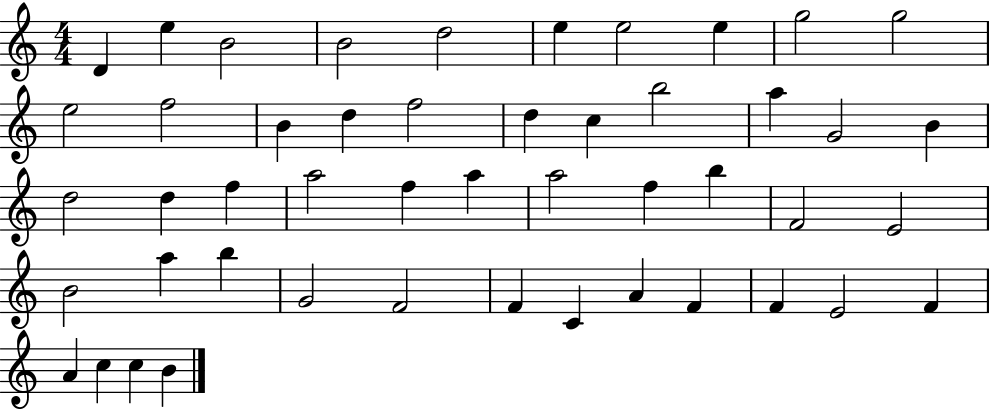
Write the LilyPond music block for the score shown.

{
  \clef treble
  \numericTimeSignature
  \time 4/4
  \key c \major
  d'4 e''4 b'2 | b'2 d''2 | e''4 e''2 e''4 | g''2 g''2 | \break e''2 f''2 | b'4 d''4 f''2 | d''4 c''4 b''2 | a''4 g'2 b'4 | \break d''2 d''4 f''4 | a''2 f''4 a''4 | a''2 f''4 b''4 | f'2 e'2 | \break b'2 a''4 b''4 | g'2 f'2 | f'4 c'4 a'4 f'4 | f'4 e'2 f'4 | \break a'4 c''4 c''4 b'4 | \bar "|."
}